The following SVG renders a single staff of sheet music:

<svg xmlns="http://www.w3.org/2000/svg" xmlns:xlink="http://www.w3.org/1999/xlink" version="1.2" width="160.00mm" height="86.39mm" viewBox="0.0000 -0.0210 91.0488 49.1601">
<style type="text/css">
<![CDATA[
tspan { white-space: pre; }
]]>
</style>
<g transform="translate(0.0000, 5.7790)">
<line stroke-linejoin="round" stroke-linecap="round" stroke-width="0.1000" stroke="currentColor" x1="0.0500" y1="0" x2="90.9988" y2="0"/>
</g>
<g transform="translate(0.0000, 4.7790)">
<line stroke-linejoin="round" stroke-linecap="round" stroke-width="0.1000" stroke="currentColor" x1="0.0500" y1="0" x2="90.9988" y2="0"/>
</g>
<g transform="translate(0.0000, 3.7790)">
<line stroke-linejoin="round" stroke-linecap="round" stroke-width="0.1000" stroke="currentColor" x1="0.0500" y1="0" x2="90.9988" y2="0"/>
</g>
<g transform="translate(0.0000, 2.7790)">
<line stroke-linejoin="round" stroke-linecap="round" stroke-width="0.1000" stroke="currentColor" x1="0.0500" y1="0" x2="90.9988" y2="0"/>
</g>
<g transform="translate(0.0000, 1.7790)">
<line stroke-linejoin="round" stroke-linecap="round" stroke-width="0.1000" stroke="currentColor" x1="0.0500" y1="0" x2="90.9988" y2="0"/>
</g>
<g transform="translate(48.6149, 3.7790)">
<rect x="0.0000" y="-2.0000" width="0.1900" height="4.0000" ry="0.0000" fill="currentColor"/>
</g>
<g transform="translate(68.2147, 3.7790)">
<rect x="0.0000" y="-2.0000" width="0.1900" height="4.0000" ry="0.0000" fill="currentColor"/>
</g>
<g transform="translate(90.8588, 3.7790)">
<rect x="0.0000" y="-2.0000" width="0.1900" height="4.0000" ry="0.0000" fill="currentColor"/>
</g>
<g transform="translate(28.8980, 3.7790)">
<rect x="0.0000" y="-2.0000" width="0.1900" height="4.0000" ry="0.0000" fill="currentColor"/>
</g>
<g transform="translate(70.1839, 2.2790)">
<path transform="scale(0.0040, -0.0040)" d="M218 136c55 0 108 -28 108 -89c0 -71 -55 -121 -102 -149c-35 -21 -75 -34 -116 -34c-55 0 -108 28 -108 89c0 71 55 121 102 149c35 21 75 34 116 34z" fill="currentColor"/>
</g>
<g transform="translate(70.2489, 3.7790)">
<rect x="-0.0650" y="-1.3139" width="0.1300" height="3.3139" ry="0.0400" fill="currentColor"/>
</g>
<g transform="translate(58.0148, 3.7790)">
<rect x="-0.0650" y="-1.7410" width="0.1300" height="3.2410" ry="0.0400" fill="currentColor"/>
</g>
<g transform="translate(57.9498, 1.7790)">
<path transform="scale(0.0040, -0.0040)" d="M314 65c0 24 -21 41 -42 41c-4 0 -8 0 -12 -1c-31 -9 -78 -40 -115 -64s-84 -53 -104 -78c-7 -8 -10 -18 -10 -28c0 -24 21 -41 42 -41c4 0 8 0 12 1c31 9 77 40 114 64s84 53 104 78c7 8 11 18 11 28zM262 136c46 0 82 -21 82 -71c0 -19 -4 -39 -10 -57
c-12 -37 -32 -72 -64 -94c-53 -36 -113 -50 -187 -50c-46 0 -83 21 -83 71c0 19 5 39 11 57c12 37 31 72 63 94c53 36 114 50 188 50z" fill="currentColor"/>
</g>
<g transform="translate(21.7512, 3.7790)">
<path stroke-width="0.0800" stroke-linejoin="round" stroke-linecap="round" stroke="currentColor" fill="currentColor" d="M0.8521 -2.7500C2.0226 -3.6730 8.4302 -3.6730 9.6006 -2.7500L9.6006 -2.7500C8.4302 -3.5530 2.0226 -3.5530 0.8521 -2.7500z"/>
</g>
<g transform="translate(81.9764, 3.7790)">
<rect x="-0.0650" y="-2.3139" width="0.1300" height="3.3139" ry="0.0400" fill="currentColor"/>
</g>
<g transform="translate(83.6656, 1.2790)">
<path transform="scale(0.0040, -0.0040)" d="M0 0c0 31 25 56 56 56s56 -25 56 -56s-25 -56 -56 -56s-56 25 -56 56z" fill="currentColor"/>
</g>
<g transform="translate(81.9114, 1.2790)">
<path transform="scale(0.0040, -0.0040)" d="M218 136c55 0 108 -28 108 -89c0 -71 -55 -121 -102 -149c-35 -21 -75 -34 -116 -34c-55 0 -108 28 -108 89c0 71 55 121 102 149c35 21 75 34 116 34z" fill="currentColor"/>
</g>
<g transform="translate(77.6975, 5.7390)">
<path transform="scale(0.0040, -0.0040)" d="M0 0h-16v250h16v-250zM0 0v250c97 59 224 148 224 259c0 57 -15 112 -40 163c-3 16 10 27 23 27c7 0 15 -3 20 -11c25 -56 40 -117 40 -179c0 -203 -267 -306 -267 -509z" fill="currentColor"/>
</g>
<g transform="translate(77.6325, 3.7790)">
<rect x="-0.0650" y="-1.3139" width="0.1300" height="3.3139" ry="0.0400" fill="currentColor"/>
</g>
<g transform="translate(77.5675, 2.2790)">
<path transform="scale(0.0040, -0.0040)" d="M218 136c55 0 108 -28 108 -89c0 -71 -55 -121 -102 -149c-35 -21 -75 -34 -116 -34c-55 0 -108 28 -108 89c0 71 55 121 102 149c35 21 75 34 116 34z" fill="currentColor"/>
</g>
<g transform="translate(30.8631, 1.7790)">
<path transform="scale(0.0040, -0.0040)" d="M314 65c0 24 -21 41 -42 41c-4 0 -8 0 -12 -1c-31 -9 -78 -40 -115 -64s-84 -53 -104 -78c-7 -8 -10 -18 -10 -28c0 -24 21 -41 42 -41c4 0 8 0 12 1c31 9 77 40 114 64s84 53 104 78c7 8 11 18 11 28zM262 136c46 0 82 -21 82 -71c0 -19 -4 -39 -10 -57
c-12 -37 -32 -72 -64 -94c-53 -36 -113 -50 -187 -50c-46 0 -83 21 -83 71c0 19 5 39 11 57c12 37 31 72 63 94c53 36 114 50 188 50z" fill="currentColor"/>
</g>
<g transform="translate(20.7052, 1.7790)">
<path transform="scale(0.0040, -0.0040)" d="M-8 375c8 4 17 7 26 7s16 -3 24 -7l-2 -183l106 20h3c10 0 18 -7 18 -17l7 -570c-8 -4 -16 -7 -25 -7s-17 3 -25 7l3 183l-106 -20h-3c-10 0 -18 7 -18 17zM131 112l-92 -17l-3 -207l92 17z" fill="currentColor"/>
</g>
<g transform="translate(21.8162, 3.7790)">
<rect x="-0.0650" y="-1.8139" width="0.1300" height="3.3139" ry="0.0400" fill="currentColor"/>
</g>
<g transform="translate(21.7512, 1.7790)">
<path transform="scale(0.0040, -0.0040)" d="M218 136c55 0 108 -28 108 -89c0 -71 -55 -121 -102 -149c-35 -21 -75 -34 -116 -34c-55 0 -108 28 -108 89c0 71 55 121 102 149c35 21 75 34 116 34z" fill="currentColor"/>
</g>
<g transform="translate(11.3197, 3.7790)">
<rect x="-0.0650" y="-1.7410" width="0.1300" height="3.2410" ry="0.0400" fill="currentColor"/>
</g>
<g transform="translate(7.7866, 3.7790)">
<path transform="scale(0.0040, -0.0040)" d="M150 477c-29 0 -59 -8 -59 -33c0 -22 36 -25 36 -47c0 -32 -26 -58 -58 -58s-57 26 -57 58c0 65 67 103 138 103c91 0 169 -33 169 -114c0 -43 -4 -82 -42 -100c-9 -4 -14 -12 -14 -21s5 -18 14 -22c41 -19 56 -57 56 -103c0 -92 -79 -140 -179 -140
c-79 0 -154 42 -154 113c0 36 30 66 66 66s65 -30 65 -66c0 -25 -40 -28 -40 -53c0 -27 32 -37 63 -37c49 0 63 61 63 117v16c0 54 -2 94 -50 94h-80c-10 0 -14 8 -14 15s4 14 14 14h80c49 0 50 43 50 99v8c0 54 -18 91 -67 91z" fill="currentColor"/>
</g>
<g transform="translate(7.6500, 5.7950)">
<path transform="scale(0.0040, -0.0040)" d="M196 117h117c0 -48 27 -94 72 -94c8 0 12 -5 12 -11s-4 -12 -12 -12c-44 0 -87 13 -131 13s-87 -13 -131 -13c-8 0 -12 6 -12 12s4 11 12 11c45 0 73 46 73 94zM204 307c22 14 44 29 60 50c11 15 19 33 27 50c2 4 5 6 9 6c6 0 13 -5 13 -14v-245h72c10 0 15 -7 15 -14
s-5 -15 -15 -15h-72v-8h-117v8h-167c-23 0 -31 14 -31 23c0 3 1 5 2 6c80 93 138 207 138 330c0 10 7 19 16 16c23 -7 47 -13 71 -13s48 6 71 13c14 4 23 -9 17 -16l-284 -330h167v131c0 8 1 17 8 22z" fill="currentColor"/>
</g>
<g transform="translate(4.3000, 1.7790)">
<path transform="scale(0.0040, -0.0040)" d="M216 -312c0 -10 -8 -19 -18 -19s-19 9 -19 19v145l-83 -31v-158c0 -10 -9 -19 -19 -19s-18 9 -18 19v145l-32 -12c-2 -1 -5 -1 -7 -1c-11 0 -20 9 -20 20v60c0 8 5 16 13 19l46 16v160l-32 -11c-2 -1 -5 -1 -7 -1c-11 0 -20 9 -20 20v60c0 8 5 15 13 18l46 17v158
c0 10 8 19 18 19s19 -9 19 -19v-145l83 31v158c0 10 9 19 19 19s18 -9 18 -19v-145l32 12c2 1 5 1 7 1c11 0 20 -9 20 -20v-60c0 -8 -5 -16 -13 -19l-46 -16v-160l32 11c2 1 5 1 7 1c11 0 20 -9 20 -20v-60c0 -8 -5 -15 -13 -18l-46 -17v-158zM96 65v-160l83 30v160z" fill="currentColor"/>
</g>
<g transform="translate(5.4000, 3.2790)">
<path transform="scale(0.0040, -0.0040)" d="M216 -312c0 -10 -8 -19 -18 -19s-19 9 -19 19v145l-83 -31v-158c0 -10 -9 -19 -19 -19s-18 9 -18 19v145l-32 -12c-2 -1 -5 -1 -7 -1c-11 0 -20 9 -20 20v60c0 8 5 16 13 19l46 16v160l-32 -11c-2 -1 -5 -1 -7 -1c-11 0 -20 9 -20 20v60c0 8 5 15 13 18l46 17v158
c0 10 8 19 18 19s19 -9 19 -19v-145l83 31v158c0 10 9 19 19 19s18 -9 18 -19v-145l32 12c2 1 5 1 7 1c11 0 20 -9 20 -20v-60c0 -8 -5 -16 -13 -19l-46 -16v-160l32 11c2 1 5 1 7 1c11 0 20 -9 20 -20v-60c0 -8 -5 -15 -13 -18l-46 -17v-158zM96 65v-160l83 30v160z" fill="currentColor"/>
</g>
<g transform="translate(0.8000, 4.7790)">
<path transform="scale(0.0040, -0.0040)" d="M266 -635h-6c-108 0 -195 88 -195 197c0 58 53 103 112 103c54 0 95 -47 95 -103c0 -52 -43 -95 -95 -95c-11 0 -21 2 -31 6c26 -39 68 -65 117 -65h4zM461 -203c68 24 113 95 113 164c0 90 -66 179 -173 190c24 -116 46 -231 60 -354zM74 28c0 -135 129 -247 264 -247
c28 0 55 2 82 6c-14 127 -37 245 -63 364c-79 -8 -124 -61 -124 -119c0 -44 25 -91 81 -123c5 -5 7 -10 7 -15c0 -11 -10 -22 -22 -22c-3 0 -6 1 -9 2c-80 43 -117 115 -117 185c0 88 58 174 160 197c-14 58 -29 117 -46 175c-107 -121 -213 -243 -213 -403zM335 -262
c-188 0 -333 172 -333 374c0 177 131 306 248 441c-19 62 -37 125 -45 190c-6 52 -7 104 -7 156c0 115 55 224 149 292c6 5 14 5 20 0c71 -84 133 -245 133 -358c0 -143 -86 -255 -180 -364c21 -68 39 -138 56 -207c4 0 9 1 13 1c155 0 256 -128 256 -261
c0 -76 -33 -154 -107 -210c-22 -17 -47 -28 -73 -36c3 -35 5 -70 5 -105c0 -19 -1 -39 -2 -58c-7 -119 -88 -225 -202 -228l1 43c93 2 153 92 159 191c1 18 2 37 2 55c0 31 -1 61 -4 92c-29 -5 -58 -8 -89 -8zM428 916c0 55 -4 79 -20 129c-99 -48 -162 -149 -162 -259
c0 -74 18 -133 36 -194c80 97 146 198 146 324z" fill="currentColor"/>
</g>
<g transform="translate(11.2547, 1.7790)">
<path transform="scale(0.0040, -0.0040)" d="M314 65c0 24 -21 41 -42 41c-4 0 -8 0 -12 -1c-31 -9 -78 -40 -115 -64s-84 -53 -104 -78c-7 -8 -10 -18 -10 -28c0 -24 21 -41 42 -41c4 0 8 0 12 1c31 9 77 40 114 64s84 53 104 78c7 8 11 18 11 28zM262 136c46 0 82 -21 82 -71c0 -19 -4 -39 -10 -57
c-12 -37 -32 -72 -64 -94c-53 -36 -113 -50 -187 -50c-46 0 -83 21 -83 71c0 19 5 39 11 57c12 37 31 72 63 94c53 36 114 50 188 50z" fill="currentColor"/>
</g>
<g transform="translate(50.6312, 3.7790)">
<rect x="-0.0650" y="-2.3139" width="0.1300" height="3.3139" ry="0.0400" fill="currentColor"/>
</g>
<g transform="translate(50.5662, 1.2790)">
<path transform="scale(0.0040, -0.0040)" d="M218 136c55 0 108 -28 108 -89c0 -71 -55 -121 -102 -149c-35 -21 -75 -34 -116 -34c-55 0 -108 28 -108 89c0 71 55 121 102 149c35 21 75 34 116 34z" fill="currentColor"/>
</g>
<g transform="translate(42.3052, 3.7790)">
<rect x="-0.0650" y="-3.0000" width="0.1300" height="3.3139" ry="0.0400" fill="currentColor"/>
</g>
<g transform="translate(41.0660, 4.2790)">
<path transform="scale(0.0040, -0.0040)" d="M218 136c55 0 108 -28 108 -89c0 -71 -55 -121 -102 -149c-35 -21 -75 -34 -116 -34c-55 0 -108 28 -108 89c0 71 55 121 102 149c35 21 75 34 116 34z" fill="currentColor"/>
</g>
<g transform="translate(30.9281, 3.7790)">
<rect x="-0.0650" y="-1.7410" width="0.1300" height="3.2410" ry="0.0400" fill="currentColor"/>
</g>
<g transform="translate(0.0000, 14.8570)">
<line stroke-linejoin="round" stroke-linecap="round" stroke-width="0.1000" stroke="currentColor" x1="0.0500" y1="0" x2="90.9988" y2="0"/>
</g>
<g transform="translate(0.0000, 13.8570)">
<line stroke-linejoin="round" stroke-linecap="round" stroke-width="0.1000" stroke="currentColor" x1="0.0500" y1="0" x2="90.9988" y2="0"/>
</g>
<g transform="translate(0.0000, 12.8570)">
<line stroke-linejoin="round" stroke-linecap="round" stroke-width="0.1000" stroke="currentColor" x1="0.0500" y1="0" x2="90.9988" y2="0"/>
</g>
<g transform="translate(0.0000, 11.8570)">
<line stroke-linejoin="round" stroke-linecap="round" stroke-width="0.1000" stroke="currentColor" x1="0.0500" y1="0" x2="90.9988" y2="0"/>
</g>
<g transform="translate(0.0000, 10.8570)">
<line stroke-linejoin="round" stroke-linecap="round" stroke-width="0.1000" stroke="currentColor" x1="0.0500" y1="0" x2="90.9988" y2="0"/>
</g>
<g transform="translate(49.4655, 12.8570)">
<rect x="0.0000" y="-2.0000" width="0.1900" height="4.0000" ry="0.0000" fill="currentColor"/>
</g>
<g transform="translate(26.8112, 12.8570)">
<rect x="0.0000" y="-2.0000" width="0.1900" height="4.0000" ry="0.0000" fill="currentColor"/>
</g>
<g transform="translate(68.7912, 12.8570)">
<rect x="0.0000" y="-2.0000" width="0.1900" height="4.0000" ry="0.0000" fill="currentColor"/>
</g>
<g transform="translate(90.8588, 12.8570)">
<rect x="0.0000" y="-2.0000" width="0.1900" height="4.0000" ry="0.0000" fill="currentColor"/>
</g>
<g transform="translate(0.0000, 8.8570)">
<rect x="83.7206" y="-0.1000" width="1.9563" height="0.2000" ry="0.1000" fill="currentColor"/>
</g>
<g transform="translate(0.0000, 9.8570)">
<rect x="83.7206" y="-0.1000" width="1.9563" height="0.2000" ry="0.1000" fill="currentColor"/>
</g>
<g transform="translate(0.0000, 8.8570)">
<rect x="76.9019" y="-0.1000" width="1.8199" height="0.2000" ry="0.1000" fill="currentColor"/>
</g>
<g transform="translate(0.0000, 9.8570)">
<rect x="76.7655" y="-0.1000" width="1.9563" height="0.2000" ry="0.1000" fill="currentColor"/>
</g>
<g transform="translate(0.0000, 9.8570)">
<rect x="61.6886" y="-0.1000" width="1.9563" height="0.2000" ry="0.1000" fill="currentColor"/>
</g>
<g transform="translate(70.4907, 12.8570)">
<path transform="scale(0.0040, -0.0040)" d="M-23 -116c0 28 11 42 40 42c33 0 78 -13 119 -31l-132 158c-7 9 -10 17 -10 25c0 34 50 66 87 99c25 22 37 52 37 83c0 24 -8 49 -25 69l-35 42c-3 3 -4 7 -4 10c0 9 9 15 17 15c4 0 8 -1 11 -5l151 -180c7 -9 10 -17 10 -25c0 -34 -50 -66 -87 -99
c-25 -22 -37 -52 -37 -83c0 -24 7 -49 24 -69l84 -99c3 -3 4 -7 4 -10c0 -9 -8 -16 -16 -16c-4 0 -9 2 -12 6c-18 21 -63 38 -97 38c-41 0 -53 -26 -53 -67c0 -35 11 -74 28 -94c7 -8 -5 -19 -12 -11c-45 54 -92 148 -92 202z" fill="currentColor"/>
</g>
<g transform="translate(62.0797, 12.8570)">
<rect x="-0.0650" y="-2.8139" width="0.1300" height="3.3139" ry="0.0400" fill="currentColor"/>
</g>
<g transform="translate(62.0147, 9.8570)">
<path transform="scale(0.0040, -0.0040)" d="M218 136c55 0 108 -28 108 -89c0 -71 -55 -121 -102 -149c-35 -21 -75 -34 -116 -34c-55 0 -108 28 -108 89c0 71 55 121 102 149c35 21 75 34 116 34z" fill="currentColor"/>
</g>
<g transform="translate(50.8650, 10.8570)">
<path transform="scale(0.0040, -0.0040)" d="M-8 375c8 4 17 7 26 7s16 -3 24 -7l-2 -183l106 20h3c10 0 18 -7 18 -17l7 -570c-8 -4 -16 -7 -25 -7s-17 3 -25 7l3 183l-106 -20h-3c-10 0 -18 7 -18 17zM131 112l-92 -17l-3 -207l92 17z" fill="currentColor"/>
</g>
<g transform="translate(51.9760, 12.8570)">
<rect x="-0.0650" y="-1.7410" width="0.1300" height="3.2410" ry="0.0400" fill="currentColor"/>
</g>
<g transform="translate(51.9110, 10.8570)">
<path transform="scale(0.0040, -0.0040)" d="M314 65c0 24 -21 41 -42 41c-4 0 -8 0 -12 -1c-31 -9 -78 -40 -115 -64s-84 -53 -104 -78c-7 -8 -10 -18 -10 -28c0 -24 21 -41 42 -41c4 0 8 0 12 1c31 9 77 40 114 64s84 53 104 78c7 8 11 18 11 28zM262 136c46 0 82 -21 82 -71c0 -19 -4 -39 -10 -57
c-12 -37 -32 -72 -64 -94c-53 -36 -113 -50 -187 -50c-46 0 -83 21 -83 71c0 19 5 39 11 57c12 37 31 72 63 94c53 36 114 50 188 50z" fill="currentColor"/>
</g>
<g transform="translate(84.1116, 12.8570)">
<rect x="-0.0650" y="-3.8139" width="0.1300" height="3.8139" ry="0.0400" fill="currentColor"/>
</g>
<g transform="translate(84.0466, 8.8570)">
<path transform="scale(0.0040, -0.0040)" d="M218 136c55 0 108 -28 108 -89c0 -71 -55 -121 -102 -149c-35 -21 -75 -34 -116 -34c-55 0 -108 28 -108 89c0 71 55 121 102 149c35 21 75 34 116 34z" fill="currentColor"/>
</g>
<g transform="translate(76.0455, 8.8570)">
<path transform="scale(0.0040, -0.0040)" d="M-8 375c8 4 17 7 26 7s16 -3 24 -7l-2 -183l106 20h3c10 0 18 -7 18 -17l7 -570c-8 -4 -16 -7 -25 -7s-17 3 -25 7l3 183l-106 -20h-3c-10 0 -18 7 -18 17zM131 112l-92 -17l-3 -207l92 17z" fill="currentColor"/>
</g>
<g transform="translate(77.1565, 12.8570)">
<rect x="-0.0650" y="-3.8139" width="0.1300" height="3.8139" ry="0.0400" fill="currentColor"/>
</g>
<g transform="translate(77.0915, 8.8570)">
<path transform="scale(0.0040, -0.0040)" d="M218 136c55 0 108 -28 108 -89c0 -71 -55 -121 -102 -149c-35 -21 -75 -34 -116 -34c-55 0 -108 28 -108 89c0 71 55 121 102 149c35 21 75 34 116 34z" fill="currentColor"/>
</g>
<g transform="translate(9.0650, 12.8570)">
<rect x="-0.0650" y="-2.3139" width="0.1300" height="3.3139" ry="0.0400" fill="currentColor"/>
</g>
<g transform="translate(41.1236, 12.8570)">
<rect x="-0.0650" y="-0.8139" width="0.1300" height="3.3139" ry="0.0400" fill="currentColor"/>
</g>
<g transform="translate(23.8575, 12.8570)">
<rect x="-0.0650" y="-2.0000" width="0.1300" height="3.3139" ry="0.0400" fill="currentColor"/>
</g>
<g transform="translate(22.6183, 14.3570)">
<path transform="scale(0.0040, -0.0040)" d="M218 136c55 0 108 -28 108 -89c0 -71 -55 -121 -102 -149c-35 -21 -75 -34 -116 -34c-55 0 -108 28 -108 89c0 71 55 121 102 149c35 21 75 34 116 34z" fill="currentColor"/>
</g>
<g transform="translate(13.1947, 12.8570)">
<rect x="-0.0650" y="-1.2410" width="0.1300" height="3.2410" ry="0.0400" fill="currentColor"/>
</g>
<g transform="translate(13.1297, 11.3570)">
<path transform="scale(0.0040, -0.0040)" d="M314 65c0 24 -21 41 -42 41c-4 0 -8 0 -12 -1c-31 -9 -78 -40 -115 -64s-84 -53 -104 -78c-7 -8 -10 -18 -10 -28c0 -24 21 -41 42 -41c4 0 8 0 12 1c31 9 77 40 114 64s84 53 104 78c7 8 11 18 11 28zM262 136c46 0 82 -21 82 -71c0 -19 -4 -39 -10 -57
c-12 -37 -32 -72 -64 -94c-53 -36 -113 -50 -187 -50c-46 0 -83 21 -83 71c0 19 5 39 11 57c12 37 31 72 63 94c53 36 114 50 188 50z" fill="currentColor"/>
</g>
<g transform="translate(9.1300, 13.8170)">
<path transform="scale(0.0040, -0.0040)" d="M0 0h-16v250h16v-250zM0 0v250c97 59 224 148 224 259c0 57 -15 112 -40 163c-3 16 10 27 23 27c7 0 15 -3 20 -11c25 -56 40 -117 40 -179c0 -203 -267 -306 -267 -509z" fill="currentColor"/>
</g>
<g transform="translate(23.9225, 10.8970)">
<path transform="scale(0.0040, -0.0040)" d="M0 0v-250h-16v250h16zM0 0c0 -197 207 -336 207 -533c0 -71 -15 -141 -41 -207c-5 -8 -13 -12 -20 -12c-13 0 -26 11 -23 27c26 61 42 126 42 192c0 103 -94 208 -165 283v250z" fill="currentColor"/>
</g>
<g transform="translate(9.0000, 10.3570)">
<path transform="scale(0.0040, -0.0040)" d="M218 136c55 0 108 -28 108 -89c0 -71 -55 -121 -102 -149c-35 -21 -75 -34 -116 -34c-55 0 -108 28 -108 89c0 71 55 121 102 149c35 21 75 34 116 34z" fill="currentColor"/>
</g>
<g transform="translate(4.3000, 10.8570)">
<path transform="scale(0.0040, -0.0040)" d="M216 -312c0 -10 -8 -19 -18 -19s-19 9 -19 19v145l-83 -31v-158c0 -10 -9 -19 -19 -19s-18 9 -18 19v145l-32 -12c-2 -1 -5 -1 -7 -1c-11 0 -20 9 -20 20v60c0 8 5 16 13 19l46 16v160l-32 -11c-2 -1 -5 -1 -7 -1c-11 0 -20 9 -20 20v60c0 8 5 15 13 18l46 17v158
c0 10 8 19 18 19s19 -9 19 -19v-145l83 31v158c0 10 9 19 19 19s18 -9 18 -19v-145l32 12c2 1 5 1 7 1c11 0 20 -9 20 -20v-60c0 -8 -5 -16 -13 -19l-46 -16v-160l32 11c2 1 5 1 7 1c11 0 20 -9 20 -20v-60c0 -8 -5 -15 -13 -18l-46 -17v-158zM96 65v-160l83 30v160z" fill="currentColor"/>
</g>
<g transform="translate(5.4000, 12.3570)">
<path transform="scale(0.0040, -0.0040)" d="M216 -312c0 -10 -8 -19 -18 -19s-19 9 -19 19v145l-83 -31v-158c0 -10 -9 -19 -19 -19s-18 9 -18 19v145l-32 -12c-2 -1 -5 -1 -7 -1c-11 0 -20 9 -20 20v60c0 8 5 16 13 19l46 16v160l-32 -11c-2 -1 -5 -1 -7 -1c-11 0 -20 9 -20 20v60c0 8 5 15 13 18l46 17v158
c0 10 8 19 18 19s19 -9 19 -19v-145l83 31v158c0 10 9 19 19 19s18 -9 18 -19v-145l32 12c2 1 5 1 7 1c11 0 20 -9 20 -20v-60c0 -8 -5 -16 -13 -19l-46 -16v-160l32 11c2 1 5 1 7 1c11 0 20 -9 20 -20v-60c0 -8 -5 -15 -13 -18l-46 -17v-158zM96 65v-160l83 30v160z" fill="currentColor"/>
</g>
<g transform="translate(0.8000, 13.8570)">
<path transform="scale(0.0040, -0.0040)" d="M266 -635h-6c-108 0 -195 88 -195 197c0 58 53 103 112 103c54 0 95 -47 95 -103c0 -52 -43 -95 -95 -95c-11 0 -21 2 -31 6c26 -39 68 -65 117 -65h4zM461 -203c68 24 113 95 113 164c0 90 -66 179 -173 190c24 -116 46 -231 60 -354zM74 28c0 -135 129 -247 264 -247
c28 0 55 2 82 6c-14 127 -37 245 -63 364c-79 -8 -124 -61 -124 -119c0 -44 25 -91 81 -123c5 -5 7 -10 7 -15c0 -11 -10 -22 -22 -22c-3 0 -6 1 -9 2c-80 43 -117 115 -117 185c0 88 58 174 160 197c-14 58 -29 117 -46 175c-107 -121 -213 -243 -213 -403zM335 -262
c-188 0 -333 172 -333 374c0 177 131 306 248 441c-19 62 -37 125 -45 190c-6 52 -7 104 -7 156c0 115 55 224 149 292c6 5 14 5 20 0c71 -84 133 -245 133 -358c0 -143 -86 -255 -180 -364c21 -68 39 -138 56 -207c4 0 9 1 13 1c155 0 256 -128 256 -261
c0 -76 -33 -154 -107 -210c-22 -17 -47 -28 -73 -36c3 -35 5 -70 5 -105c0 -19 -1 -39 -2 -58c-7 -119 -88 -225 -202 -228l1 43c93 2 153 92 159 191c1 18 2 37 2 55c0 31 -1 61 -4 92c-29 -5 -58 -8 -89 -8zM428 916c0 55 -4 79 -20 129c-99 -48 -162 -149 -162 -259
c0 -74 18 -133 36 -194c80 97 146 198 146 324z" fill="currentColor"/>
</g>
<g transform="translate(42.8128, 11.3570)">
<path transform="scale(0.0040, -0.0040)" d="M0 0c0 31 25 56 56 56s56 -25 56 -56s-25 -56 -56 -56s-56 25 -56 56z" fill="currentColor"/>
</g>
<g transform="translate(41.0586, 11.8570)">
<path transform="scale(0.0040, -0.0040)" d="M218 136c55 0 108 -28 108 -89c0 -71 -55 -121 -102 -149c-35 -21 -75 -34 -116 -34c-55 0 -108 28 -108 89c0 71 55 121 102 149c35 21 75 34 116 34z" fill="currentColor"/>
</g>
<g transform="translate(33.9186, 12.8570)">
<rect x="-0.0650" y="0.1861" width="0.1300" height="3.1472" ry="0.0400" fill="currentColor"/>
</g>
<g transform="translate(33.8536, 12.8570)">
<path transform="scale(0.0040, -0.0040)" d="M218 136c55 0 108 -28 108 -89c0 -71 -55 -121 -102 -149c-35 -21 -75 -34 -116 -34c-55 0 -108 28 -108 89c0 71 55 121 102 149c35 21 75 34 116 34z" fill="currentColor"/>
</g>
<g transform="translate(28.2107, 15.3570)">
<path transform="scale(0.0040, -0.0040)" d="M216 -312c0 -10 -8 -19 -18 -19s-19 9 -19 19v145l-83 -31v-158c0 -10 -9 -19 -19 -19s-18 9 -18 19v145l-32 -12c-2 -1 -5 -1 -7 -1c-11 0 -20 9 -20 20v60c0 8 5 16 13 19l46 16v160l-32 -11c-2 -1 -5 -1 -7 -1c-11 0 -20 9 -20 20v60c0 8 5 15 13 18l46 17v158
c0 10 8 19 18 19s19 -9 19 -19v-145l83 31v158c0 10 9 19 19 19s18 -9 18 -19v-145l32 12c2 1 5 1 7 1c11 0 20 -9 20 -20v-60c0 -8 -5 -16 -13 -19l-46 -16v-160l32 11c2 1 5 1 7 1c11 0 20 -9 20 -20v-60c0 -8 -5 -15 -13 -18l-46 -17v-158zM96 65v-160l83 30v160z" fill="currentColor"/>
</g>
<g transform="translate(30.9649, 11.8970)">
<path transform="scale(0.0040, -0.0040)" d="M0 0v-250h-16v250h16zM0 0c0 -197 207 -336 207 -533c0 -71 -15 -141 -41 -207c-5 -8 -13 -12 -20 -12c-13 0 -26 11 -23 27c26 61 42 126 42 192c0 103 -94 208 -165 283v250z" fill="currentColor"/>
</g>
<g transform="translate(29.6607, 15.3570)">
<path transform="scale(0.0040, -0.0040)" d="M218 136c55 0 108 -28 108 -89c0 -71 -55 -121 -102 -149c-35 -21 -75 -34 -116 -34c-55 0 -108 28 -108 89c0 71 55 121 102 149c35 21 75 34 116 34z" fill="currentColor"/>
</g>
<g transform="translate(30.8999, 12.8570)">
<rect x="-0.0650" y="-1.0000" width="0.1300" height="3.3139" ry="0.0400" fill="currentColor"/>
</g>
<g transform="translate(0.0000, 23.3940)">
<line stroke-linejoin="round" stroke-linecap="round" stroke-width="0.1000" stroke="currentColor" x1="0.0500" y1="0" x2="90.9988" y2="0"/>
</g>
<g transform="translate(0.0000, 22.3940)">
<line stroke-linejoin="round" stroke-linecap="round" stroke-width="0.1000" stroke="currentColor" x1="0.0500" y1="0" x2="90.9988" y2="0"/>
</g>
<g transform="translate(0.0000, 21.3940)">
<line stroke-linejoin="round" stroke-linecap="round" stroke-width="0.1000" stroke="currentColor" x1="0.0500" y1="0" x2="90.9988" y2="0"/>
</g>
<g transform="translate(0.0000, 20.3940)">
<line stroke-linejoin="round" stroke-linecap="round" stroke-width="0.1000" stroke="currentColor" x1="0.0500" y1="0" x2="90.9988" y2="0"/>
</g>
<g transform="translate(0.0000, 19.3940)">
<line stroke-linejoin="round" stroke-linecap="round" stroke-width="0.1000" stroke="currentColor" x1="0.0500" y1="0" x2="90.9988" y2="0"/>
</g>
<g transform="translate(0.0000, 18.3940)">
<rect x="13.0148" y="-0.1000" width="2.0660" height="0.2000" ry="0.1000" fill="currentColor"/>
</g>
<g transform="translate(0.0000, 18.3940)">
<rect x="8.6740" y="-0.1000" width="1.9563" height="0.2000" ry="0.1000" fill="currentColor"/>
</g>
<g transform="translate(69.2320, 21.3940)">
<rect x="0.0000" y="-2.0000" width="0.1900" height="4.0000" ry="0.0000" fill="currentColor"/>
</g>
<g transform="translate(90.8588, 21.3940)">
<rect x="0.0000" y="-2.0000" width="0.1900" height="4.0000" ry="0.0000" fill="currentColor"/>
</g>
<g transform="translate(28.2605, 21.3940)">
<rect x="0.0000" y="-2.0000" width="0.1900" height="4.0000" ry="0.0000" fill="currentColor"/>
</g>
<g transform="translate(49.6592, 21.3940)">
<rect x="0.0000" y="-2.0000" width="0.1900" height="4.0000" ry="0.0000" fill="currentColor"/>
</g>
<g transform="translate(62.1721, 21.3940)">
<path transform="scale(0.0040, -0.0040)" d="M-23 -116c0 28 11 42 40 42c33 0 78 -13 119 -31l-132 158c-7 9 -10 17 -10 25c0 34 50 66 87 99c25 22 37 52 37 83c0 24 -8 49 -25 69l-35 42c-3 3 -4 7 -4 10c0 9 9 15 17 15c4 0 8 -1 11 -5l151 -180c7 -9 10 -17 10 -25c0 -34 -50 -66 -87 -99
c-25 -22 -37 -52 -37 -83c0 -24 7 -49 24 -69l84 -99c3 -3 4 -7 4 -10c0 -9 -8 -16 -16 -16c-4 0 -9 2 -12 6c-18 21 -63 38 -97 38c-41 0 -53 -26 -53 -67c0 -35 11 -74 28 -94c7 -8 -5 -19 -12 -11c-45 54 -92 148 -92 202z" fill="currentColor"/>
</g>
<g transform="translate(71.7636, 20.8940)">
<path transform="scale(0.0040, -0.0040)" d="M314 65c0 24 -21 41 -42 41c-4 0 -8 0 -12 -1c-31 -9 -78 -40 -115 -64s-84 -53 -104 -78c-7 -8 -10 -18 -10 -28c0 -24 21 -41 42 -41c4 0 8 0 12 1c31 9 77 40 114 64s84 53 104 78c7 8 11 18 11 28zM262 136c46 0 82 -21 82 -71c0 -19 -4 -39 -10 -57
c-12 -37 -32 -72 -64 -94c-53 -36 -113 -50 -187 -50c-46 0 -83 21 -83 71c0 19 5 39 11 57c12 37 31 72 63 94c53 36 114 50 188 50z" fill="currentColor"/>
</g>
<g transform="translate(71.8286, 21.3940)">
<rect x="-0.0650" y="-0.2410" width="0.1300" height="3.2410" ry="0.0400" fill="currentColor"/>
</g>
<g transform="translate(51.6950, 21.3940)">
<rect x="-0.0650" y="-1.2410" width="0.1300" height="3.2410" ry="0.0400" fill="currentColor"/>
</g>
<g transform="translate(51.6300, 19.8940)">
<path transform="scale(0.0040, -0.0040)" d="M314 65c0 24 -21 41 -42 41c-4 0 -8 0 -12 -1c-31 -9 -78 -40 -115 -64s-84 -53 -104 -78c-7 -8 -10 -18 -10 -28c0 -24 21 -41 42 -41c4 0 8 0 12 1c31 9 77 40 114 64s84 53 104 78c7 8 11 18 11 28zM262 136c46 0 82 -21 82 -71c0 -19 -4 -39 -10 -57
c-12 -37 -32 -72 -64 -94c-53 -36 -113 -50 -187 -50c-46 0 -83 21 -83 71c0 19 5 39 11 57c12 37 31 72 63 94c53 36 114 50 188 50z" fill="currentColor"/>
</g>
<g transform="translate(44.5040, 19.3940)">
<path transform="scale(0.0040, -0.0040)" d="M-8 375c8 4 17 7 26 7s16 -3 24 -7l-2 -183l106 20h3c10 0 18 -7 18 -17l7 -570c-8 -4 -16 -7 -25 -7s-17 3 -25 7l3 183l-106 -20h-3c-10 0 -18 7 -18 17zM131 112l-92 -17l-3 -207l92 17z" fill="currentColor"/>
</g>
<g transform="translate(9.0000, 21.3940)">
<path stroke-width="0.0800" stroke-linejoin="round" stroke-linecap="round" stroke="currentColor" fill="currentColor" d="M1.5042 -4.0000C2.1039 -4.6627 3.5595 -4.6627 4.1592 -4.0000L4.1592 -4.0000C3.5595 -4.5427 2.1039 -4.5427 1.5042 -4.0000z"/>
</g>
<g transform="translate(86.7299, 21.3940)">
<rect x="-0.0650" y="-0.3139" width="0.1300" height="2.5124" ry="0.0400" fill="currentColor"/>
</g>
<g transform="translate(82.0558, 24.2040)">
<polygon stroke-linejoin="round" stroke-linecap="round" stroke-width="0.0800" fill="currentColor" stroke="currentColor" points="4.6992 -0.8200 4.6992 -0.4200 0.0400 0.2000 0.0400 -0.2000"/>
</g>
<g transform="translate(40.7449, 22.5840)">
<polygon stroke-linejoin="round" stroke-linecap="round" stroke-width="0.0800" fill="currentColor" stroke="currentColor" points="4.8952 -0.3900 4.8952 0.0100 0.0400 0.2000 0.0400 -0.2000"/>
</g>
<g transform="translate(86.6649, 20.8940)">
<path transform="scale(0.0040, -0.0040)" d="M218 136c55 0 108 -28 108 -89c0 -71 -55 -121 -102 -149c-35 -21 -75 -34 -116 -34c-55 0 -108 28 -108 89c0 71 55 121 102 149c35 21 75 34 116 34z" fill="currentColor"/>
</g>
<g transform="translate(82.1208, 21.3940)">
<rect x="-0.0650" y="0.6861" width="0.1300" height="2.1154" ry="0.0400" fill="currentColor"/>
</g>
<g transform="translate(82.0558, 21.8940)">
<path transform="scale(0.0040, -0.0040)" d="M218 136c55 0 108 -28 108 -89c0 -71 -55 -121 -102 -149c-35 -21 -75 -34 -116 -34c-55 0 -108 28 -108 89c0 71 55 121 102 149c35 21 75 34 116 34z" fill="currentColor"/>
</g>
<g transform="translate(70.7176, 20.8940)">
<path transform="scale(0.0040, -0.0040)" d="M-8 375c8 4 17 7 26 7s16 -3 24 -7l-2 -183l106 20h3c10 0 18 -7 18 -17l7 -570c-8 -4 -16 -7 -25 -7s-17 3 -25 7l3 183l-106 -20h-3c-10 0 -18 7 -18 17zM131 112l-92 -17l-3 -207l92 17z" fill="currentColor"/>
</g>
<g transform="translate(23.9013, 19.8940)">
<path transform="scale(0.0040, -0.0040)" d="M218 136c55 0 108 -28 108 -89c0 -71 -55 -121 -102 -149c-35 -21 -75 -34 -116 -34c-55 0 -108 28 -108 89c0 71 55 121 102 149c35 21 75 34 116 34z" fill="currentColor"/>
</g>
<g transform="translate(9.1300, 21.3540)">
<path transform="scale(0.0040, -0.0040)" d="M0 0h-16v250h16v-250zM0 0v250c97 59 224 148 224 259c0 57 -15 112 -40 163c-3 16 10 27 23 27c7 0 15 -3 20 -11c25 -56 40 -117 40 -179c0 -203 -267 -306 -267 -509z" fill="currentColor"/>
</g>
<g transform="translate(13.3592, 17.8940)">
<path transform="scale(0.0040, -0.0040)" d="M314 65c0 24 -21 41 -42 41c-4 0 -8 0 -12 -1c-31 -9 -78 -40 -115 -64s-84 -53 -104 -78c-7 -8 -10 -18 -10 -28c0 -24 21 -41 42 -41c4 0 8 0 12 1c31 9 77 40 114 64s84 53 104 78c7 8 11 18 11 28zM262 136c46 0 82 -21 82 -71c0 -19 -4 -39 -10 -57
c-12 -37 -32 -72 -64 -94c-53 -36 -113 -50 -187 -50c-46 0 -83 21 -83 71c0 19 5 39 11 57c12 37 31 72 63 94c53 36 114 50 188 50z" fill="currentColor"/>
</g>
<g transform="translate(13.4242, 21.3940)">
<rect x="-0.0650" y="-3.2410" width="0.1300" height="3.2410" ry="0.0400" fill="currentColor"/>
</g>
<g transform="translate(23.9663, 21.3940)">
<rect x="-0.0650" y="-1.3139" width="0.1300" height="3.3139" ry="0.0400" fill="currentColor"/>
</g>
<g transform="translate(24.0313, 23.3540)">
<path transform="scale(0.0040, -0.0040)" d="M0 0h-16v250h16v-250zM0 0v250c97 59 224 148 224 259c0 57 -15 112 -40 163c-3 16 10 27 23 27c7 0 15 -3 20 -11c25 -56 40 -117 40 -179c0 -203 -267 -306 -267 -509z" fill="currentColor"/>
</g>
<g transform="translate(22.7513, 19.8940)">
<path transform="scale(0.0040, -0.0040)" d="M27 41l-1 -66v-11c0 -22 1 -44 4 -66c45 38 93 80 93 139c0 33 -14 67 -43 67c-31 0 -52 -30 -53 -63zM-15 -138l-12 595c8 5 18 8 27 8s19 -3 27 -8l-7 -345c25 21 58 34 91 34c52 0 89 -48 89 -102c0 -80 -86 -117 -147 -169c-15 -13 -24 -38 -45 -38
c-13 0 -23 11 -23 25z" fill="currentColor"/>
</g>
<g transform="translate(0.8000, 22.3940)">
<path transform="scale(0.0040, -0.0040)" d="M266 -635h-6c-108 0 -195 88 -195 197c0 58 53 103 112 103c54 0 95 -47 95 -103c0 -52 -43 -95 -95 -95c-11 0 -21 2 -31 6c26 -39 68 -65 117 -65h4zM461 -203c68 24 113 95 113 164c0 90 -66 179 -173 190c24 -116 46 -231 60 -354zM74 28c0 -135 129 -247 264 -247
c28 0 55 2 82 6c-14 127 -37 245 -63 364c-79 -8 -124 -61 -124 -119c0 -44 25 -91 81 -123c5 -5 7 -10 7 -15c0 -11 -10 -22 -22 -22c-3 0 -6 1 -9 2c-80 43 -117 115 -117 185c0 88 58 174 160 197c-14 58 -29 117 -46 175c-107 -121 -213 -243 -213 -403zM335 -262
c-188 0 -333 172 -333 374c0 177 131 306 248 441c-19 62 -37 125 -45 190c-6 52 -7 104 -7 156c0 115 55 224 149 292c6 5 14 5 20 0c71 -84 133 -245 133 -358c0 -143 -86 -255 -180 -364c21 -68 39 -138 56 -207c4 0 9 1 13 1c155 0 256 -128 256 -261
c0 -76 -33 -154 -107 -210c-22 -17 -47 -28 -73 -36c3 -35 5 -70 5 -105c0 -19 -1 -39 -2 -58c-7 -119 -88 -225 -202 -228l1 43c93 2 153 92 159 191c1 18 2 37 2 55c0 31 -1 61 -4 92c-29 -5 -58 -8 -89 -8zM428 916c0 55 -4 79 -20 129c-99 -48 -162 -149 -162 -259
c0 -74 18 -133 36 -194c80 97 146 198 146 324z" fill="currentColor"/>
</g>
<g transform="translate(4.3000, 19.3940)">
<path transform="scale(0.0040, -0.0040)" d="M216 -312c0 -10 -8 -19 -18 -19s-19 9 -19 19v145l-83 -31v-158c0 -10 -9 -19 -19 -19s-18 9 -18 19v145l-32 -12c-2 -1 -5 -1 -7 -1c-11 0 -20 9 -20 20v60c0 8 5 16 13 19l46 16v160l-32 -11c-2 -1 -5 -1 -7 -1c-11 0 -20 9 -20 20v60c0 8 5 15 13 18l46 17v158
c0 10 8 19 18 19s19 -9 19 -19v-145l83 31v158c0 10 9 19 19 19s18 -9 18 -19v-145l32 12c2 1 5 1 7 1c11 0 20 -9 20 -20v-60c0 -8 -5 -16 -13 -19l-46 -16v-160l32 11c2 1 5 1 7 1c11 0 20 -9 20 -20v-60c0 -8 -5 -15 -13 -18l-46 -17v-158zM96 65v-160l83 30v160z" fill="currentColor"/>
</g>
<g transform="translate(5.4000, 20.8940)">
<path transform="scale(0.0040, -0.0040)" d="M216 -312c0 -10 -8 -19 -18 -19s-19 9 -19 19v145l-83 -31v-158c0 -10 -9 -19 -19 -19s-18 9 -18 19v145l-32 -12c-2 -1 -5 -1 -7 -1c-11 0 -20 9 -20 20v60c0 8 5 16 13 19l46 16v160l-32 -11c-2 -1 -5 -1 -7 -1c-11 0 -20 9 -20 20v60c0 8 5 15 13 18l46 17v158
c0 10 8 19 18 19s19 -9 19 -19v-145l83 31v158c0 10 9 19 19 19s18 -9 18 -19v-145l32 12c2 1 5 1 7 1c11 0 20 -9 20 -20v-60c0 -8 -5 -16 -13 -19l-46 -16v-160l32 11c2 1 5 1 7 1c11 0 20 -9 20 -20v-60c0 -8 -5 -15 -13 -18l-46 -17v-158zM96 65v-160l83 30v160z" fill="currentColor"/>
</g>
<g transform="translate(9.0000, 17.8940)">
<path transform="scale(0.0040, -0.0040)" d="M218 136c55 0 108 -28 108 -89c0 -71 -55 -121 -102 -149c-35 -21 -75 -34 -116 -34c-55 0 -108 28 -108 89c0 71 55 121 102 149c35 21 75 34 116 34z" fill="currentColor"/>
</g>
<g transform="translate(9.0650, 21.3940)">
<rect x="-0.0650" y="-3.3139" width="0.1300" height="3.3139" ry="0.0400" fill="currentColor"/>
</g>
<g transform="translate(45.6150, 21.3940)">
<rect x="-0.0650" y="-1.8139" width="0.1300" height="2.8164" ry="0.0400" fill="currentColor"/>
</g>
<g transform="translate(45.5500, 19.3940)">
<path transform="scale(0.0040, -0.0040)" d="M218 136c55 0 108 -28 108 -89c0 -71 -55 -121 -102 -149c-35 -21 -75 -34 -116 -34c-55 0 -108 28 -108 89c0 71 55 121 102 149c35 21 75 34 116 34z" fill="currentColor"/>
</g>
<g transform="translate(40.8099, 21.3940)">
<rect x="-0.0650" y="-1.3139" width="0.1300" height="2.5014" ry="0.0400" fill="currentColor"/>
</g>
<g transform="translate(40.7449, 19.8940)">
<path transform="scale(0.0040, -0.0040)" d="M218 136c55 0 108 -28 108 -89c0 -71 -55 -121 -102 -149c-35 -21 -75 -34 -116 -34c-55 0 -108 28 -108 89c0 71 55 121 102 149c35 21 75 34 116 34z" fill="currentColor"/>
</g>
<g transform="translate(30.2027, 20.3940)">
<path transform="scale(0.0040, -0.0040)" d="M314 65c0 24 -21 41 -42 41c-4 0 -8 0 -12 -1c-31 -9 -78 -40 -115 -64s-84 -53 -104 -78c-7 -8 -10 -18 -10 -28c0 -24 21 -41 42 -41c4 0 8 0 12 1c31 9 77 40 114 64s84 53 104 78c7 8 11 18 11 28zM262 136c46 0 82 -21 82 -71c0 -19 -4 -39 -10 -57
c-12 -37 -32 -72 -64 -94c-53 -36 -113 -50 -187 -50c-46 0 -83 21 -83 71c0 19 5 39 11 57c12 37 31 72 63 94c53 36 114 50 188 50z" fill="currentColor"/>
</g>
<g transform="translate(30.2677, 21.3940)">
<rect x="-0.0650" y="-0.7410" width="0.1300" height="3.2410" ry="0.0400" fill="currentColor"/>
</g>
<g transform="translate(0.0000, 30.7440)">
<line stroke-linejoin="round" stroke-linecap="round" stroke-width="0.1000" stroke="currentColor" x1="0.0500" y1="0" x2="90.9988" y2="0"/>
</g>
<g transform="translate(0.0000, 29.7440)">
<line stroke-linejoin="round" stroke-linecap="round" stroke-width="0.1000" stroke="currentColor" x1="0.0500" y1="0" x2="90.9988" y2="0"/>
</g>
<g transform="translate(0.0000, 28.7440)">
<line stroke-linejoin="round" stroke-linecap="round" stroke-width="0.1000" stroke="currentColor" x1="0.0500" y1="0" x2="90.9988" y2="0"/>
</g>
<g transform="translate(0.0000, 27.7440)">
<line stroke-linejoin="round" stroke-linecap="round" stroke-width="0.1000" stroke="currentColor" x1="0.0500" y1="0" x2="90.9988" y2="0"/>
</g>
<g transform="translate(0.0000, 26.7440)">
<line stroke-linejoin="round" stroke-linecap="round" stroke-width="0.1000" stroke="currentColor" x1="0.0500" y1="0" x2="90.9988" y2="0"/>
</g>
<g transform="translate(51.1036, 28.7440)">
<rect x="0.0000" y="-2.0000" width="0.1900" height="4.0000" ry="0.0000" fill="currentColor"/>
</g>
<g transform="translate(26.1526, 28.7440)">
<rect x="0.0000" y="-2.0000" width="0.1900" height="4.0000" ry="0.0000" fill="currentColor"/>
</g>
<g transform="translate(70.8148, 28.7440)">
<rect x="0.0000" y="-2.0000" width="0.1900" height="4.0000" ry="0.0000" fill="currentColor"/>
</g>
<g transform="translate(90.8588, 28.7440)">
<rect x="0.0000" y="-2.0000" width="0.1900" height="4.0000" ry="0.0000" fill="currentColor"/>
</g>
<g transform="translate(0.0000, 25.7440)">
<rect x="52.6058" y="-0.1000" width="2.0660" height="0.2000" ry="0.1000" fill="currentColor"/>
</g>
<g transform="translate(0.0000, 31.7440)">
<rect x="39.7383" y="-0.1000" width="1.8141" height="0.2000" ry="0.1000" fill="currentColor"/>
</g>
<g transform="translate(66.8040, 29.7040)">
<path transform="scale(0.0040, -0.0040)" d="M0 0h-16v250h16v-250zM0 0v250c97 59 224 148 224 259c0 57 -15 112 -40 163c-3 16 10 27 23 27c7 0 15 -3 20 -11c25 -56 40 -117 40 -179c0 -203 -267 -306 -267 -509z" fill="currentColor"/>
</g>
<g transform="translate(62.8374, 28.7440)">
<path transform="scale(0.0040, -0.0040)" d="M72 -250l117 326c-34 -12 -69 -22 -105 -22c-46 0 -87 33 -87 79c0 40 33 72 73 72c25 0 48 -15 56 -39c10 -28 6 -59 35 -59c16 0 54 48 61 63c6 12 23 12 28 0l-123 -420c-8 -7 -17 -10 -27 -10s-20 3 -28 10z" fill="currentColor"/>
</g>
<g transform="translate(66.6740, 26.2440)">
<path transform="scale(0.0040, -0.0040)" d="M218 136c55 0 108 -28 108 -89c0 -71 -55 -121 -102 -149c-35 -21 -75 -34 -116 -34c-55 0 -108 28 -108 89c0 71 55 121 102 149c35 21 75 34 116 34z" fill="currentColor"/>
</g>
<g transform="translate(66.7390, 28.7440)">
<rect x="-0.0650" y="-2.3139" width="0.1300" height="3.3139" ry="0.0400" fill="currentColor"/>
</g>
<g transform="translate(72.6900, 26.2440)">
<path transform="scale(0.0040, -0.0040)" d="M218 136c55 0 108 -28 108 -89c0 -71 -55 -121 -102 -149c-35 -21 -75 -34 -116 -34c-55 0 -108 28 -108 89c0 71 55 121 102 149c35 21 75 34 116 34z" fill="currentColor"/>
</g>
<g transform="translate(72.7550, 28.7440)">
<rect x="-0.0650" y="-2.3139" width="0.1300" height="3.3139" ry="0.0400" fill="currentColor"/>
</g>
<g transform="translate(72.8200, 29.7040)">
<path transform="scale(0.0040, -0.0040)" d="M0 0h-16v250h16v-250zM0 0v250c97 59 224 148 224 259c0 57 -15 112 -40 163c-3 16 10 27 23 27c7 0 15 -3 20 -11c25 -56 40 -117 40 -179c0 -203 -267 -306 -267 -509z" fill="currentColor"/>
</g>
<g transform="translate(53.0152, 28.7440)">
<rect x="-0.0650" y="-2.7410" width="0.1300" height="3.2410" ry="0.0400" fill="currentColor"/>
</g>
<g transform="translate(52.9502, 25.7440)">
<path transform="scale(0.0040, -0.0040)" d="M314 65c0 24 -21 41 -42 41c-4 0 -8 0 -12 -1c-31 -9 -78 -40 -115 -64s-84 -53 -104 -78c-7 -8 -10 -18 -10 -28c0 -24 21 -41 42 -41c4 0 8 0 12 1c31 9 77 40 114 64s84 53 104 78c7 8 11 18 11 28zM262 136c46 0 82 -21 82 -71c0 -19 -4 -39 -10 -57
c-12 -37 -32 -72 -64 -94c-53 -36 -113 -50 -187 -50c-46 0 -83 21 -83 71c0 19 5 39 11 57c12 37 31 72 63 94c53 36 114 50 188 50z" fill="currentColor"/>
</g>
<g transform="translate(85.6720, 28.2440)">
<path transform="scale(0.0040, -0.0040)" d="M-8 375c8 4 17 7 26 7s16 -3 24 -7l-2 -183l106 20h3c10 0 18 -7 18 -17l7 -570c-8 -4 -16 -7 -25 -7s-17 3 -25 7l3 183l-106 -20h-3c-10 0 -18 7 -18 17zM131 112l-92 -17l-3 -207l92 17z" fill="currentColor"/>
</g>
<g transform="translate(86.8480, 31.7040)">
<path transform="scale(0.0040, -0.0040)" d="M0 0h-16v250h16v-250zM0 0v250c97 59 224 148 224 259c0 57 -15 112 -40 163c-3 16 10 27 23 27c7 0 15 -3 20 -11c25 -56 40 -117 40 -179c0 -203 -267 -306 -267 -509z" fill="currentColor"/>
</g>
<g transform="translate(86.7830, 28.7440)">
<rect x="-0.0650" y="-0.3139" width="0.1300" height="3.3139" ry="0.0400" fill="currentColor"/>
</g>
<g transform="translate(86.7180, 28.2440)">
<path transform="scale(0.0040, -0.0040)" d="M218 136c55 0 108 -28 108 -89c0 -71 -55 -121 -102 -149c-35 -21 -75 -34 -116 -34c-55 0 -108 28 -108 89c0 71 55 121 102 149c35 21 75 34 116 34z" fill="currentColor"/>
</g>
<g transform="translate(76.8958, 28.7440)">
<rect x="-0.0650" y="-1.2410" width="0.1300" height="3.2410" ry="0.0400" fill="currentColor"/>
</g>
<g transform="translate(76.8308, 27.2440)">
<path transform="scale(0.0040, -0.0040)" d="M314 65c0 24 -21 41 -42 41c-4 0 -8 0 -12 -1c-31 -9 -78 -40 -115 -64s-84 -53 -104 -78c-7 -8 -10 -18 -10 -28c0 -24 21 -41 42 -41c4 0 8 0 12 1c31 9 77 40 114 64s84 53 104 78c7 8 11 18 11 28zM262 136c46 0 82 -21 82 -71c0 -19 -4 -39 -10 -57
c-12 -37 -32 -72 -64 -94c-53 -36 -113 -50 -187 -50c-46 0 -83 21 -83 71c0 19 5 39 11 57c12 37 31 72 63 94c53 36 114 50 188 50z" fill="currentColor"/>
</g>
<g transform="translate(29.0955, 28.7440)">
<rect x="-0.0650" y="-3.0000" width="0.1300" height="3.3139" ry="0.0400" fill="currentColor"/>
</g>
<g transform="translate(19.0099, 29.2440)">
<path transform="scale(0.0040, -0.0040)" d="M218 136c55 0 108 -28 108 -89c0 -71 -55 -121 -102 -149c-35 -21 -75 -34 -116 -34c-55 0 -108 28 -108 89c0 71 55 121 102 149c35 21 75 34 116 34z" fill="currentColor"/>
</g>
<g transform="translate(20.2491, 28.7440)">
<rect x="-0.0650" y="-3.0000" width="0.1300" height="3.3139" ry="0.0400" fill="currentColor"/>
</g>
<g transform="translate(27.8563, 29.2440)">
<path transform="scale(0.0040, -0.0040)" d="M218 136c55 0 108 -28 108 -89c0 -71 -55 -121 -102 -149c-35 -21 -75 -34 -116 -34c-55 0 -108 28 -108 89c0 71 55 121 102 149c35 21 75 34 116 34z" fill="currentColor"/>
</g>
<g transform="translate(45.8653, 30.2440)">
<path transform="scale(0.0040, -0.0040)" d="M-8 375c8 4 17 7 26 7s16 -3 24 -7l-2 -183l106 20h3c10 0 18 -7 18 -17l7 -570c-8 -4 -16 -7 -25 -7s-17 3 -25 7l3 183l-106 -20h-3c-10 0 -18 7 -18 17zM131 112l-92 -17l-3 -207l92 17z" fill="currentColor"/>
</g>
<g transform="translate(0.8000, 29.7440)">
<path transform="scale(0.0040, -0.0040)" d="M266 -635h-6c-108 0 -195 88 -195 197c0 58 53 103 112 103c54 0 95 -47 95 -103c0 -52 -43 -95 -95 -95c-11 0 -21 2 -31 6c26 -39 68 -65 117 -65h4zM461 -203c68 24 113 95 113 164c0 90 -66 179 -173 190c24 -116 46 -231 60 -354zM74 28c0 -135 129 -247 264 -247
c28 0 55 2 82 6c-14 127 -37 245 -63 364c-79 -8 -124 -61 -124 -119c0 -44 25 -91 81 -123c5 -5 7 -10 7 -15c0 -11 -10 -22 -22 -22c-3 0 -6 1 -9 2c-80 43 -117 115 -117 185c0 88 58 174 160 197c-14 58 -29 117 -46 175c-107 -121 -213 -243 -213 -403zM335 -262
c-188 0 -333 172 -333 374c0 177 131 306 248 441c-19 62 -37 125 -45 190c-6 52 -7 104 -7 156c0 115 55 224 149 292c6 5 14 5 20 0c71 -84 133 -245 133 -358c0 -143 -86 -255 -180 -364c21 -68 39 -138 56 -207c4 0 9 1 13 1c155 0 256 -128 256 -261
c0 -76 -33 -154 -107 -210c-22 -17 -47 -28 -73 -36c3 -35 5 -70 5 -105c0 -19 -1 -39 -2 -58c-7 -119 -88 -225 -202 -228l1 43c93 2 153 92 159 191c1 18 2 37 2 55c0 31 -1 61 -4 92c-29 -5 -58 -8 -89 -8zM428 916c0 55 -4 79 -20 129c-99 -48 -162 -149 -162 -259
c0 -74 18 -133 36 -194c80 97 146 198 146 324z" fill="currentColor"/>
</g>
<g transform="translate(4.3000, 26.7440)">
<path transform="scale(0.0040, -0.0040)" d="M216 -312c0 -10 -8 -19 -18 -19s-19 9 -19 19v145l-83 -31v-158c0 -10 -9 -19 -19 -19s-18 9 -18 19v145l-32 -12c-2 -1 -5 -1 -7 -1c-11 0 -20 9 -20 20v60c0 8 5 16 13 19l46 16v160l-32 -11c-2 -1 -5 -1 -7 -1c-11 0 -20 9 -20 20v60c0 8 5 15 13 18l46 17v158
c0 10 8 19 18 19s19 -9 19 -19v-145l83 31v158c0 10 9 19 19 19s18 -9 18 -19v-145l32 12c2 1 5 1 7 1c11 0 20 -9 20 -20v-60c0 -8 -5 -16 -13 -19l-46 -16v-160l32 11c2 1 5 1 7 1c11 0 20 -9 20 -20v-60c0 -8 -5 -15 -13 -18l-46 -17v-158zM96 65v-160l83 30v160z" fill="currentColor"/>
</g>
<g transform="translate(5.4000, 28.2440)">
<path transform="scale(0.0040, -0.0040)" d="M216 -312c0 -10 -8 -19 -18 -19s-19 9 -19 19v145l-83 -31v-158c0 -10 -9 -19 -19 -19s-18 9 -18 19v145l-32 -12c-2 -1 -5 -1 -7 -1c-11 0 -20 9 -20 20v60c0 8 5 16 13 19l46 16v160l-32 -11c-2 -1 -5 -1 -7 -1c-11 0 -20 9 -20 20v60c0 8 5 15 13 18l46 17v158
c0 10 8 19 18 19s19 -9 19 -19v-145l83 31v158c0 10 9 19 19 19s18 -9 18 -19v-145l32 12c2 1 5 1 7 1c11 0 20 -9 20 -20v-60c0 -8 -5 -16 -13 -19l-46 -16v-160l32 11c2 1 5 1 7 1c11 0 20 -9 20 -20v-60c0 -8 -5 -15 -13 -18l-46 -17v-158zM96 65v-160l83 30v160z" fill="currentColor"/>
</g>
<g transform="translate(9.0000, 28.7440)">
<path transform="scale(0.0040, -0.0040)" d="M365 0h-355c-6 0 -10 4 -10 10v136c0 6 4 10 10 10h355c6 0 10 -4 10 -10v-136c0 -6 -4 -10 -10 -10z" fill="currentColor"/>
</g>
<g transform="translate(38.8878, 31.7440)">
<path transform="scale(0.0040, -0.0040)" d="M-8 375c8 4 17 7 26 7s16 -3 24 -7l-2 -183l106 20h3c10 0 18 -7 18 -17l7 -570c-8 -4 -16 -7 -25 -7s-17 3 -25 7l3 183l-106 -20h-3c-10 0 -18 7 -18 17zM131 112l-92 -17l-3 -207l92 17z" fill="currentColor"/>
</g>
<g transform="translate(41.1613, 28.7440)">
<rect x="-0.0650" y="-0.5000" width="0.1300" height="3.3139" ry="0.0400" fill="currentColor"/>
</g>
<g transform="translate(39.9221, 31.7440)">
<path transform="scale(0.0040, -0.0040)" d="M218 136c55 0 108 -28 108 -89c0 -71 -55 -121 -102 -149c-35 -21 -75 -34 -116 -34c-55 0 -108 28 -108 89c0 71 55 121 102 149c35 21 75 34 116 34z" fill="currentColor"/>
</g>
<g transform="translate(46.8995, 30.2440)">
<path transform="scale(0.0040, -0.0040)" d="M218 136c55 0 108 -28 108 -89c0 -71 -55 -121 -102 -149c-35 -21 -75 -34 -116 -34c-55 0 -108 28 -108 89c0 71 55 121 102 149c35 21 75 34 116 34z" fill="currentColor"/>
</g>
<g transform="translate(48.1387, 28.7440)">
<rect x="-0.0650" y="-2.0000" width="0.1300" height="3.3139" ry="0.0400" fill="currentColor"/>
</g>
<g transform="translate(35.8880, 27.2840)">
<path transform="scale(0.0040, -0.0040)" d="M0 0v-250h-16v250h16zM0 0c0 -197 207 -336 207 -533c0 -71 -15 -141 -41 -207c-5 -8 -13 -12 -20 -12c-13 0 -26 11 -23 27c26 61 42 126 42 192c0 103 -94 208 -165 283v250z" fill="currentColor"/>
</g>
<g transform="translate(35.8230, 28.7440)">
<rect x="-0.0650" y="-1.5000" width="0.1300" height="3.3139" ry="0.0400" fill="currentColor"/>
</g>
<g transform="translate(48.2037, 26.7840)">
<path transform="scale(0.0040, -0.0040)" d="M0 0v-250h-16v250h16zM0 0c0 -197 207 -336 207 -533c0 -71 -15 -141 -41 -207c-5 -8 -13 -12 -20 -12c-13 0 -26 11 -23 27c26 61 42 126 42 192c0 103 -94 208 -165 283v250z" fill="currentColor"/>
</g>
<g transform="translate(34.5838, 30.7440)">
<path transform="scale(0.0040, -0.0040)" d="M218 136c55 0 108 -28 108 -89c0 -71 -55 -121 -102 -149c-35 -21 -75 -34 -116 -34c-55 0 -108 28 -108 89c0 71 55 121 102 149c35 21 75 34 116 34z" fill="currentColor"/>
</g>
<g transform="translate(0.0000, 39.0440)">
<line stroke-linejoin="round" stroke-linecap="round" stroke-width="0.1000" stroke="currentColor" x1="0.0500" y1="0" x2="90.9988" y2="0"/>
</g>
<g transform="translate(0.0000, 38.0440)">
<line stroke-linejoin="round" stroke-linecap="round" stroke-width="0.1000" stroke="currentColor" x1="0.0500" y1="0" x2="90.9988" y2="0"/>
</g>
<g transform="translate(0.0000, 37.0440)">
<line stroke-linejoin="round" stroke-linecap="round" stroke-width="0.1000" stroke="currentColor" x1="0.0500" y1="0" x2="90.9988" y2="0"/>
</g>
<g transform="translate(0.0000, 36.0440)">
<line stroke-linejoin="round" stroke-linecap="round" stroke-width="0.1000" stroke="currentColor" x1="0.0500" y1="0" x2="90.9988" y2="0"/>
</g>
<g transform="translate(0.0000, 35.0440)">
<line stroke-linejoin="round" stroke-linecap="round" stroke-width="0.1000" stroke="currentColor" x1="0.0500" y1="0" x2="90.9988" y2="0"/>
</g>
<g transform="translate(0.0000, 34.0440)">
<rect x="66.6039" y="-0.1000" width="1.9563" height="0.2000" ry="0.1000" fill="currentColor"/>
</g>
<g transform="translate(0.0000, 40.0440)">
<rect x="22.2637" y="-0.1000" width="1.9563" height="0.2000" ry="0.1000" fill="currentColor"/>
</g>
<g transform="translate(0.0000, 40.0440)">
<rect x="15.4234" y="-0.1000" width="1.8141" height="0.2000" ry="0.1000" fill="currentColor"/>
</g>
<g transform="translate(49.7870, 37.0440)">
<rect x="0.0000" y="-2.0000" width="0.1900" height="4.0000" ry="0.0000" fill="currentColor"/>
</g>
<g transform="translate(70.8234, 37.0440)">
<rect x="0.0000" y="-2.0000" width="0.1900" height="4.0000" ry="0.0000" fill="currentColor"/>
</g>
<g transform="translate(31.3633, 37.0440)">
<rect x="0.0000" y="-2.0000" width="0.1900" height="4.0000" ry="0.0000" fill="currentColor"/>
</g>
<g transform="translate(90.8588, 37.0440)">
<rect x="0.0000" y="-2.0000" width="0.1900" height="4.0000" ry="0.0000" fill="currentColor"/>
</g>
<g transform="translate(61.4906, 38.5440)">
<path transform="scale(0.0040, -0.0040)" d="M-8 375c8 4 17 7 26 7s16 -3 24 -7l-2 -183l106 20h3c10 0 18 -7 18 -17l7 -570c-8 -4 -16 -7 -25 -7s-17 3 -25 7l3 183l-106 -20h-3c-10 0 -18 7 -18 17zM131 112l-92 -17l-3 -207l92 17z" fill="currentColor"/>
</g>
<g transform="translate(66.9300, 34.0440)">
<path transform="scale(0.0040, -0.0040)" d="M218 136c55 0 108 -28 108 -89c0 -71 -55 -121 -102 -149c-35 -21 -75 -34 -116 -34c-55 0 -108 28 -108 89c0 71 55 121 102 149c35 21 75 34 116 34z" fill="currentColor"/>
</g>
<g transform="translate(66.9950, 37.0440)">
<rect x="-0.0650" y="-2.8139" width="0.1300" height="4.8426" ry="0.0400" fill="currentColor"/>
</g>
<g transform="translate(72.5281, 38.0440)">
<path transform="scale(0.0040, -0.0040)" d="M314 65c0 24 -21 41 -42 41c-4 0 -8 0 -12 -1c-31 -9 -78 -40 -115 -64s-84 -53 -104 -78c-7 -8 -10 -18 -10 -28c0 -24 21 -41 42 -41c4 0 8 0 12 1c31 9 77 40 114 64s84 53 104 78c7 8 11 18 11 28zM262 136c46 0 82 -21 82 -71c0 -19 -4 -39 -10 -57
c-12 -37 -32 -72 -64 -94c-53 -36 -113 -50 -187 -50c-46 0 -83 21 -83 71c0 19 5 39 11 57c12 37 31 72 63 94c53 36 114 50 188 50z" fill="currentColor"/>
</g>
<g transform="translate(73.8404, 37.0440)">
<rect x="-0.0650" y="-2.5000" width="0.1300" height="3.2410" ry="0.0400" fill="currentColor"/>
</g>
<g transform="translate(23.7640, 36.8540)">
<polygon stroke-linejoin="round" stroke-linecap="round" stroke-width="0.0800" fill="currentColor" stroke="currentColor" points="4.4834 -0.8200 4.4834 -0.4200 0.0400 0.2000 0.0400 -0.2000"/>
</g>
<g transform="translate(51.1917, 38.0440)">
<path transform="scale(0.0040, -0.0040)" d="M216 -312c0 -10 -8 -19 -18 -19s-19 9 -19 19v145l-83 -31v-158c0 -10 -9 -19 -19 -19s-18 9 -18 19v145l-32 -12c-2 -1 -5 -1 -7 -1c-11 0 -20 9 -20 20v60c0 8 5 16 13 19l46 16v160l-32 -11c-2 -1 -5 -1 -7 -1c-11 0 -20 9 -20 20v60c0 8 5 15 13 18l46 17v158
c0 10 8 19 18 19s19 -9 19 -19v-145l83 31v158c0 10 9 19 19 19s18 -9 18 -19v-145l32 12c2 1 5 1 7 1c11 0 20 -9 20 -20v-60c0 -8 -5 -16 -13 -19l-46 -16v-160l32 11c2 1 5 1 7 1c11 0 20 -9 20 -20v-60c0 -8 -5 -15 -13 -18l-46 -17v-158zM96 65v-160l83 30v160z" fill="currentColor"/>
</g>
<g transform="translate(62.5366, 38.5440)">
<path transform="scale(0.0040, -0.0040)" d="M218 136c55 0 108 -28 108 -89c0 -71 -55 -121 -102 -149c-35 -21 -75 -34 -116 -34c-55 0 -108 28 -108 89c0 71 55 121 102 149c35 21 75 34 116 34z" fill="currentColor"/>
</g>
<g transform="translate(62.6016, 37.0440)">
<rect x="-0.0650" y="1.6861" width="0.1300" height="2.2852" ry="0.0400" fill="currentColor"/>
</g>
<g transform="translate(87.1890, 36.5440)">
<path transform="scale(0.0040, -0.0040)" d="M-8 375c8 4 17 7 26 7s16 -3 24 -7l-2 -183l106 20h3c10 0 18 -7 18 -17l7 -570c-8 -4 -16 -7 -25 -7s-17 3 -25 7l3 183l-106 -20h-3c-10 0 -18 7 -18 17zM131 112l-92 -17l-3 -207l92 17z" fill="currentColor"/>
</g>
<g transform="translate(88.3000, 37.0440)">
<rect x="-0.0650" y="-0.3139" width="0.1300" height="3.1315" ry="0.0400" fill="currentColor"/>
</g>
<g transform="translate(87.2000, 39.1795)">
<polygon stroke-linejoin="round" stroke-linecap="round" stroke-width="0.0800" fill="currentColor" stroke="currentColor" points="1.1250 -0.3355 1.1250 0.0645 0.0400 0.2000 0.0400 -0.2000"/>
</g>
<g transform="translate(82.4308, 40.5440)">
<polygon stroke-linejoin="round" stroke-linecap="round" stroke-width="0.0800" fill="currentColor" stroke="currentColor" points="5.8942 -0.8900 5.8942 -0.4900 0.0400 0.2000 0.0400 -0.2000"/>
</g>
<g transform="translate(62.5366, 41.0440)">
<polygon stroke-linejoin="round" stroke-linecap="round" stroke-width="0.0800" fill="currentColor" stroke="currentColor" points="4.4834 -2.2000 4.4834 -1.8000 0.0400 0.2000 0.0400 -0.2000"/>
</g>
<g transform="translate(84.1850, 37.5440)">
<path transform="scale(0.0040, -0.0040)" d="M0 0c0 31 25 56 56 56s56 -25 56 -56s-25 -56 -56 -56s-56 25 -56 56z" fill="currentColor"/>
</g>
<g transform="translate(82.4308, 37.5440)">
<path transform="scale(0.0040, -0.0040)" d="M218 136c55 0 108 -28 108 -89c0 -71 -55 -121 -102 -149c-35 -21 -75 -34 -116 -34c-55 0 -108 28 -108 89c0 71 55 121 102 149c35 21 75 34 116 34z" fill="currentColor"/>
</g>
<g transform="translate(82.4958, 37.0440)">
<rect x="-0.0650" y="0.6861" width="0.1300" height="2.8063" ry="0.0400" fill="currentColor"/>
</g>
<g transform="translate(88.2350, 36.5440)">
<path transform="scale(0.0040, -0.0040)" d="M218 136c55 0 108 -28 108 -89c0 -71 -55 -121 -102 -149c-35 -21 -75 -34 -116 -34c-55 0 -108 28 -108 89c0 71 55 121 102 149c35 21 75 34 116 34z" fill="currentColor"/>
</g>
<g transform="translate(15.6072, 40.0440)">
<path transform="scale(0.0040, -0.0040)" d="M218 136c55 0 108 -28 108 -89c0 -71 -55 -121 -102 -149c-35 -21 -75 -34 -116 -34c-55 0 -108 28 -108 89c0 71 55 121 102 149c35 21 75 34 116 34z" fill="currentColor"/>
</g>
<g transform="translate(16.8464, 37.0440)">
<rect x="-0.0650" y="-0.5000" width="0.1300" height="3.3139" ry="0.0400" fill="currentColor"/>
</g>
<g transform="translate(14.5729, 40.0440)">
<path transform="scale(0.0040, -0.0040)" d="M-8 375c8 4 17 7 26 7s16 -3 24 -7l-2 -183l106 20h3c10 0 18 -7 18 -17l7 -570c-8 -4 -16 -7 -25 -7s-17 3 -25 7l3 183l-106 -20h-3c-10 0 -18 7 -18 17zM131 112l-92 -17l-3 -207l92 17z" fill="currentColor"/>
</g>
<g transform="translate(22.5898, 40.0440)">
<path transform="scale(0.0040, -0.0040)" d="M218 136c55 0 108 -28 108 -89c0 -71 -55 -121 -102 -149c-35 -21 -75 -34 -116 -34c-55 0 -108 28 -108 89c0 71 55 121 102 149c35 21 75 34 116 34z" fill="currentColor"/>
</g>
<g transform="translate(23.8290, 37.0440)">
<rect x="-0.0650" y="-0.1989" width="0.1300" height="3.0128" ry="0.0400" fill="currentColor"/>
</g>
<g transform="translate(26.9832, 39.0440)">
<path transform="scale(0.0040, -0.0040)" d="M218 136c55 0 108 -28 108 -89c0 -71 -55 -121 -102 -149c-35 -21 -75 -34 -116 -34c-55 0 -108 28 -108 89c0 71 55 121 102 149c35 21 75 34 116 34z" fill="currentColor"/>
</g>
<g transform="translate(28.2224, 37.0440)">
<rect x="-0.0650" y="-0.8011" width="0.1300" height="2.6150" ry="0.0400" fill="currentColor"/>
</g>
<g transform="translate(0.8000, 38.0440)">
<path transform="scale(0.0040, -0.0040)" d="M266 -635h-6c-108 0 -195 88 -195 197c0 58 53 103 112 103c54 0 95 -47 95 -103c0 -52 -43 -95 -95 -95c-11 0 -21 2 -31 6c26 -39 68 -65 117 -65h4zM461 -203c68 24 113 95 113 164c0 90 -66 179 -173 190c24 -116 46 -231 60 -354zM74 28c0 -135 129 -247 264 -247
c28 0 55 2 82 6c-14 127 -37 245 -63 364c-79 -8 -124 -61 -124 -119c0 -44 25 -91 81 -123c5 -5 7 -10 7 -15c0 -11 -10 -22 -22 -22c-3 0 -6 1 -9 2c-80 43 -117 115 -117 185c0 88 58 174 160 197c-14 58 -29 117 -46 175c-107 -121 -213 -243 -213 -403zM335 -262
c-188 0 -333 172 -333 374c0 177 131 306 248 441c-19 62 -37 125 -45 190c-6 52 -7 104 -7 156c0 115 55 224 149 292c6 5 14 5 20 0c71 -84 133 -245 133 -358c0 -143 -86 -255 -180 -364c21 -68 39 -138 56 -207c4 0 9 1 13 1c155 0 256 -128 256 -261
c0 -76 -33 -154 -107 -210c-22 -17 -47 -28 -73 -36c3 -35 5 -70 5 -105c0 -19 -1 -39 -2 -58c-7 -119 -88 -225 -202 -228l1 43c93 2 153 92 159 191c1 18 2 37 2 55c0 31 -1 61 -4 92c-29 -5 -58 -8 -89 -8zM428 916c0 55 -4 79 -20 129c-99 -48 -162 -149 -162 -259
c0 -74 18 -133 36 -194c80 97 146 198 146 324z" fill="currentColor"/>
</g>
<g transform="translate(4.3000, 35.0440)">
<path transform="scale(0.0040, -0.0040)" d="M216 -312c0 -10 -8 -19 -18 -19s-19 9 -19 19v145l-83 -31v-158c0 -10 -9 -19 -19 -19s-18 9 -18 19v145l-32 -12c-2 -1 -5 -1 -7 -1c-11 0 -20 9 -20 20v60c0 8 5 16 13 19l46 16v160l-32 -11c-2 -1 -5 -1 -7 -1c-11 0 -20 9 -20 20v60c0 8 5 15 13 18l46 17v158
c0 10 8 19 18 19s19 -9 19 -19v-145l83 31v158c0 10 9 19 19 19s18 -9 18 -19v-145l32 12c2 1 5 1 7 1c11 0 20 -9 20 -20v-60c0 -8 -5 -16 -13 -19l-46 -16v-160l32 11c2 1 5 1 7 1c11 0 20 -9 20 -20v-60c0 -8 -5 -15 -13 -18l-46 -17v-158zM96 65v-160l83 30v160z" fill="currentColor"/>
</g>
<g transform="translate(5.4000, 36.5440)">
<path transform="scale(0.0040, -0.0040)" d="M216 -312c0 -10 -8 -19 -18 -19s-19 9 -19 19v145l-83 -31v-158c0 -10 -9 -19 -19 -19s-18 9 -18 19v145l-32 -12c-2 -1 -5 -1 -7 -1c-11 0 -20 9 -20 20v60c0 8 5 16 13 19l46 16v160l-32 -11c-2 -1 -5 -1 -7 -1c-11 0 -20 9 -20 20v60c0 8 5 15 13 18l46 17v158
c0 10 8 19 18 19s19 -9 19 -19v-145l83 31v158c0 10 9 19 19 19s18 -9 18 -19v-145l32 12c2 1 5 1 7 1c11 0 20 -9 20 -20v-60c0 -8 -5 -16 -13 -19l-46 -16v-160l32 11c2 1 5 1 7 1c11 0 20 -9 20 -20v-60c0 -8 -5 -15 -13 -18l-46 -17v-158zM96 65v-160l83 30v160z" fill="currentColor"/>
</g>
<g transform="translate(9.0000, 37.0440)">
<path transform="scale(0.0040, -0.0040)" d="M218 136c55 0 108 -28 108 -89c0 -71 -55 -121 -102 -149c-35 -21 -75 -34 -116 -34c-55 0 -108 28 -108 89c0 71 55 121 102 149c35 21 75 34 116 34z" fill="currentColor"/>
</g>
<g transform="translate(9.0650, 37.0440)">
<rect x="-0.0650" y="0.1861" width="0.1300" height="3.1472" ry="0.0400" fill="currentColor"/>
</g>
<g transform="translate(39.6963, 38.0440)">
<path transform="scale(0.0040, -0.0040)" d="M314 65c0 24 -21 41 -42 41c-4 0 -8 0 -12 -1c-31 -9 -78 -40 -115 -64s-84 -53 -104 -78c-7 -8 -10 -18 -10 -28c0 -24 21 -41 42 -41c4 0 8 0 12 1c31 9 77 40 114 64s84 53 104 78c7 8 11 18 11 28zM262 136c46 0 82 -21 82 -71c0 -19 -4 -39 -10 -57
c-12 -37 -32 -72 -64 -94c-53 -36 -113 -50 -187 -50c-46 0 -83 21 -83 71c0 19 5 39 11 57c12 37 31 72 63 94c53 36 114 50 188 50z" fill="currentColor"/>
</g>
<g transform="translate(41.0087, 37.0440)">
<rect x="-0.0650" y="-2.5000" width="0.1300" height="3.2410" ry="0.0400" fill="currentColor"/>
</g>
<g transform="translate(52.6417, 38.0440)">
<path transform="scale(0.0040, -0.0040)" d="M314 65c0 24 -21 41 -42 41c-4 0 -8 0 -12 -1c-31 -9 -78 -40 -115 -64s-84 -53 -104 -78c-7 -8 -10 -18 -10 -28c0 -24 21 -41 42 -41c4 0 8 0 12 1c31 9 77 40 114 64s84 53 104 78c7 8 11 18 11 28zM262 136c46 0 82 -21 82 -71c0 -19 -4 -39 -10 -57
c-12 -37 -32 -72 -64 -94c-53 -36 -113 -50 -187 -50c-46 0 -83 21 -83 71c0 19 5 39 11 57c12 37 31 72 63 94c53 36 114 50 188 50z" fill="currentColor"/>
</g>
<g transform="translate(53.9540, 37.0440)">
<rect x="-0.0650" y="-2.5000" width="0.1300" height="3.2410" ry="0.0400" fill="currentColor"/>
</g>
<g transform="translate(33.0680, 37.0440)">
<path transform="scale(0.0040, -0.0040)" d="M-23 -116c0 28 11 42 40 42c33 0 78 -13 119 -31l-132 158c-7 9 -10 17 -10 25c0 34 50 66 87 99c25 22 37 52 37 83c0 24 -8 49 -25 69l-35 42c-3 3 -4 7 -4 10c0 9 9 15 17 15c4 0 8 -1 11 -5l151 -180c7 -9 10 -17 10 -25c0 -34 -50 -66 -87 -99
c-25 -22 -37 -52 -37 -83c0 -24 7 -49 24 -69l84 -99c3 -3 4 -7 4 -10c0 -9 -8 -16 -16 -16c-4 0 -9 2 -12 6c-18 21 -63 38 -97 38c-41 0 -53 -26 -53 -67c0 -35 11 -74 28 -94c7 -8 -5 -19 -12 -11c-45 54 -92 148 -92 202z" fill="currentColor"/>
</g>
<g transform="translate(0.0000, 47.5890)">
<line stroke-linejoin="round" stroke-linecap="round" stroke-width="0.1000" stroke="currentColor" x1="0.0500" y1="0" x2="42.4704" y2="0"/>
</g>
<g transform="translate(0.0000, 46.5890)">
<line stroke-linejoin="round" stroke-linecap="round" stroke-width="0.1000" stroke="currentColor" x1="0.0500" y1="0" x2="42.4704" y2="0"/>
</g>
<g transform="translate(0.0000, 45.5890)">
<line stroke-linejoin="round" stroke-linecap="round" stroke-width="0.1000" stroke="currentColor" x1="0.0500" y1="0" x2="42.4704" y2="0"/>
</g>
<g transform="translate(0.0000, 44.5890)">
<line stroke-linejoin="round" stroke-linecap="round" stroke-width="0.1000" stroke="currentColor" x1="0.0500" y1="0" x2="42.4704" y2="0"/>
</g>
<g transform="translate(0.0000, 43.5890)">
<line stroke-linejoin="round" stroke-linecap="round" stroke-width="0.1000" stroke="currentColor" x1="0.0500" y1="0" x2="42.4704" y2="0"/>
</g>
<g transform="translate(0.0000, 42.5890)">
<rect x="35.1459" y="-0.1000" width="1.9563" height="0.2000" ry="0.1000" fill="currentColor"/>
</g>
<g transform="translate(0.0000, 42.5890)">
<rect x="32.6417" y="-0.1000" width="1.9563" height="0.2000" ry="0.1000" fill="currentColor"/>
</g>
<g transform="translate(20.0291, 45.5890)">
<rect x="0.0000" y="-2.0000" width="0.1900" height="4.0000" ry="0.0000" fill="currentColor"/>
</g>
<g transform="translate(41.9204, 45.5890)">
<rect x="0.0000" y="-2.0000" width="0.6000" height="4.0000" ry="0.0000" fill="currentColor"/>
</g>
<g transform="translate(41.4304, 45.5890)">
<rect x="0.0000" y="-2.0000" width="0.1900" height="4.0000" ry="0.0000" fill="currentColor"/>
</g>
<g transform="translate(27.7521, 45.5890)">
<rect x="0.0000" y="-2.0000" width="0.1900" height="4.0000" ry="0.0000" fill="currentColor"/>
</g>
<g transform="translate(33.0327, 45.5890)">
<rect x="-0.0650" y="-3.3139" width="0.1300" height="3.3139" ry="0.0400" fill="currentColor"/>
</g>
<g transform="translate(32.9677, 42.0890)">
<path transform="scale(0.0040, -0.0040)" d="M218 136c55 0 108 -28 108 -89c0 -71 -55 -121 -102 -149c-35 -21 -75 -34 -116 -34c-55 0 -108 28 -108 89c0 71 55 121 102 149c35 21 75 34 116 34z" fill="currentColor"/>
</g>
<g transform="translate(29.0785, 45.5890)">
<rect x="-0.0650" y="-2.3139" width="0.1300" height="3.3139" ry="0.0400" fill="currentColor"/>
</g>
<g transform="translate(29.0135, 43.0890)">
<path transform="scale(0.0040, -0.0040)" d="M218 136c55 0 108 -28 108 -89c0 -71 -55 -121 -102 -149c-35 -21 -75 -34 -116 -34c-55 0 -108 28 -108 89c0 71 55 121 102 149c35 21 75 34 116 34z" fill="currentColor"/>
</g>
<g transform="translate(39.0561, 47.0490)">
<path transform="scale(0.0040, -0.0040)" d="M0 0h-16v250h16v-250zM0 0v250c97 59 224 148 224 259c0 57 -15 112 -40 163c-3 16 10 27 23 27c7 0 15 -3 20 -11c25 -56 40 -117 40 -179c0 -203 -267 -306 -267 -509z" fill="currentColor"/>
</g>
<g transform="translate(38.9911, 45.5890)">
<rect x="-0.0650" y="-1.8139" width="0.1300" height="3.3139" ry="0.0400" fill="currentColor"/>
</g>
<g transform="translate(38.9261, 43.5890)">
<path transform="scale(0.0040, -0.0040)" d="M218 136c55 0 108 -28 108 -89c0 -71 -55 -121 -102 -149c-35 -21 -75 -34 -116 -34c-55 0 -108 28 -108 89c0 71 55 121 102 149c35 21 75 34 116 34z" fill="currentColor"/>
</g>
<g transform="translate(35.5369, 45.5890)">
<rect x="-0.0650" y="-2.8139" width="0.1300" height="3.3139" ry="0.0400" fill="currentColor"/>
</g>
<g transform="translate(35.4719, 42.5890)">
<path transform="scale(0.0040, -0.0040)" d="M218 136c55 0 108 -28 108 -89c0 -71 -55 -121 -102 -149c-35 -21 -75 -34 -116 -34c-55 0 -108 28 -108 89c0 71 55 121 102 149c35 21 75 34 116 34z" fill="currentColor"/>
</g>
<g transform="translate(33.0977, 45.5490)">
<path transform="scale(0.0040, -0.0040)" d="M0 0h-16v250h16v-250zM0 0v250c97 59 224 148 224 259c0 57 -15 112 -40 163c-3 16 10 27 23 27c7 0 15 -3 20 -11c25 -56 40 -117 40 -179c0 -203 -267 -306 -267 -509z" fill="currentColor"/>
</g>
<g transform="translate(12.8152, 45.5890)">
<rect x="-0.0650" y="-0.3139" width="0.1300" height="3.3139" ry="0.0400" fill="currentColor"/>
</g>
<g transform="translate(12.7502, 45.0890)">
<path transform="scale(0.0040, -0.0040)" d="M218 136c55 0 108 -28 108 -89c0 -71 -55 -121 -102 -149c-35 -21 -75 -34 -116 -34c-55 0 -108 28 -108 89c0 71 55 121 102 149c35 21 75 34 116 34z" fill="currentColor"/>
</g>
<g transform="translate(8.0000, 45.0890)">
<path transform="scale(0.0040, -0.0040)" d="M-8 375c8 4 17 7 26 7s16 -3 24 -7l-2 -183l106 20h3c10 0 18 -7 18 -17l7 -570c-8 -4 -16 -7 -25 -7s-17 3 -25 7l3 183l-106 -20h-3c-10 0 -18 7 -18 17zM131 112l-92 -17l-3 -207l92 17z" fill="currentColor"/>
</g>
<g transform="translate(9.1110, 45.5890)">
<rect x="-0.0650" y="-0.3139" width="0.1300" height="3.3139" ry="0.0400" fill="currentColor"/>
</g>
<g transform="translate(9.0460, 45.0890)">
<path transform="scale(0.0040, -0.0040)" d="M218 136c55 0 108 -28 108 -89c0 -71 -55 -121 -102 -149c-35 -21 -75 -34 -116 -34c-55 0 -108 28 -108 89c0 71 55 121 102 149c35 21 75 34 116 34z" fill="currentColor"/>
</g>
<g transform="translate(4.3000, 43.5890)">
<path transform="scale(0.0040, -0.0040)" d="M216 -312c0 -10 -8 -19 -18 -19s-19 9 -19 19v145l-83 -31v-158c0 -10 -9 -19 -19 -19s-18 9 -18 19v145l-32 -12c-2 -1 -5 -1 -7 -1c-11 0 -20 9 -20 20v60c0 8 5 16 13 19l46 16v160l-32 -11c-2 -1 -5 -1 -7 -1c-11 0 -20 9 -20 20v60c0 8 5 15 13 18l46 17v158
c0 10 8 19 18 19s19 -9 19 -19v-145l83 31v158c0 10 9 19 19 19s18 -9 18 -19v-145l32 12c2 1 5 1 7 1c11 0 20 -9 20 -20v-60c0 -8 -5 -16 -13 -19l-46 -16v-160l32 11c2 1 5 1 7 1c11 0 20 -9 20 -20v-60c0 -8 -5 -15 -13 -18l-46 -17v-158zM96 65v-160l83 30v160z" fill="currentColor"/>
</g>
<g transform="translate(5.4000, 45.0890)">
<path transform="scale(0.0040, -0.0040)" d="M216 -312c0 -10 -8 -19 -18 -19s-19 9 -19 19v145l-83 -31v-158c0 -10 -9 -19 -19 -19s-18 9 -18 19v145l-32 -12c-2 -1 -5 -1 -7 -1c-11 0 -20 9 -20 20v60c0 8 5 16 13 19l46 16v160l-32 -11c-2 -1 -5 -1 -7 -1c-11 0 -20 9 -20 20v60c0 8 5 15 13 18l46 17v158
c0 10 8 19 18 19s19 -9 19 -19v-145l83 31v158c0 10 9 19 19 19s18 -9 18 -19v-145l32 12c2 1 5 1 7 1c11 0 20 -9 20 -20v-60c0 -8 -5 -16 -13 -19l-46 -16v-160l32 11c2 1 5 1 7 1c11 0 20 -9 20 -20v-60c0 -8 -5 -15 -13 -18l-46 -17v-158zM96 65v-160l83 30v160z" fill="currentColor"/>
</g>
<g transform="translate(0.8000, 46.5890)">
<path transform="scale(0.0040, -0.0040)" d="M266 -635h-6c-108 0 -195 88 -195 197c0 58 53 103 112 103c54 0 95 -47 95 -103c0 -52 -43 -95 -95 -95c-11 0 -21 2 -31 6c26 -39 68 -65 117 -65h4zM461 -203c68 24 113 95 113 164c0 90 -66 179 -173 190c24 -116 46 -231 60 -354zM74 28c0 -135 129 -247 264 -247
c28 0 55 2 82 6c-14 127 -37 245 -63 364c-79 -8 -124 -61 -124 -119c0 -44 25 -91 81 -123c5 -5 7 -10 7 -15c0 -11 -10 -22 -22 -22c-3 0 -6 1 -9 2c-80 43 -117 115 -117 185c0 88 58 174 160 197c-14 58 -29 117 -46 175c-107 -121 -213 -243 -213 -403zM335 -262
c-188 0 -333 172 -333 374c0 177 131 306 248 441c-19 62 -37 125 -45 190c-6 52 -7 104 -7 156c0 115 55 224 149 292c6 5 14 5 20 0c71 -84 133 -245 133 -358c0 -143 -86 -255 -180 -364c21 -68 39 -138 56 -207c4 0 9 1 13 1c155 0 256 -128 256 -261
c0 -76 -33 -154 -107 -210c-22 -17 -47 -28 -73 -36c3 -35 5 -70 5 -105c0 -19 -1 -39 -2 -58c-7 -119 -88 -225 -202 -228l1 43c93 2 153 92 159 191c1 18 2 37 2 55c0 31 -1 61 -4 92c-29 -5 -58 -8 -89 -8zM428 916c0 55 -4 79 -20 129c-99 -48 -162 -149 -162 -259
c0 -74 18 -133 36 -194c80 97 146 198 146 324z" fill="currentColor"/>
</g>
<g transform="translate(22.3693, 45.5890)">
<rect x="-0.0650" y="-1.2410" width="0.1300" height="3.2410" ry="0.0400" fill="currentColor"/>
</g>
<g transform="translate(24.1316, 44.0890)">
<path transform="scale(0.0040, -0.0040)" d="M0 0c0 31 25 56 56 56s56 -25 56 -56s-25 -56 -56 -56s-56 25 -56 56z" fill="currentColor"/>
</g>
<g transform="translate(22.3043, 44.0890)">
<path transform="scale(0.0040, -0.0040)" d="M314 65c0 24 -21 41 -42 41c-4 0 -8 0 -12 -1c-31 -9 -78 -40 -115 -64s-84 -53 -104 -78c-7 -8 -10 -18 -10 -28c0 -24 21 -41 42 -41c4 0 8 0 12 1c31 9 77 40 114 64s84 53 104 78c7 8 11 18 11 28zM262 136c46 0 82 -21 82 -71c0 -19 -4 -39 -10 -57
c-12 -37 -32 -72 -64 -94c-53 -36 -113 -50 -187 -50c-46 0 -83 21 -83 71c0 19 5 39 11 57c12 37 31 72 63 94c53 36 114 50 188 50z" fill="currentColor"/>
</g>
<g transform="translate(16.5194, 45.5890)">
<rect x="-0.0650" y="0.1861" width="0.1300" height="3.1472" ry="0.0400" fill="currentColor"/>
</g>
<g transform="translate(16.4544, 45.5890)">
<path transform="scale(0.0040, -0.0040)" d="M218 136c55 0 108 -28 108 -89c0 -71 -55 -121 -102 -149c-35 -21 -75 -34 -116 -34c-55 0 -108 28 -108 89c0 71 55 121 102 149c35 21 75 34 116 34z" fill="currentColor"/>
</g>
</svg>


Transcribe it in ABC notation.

X:1
T:
M:3/4
L:1/8
K:D
f4 =f2- | =f4 A2 | g2 f4 | e2 e g3 |
g e4 F | ^D B2 =d3 | =f4 a2 | z2 =c'2 =c'2 |
b- b4 _e | d4 e =f | e4 z2 | =c4 A =c |
z4 A2 | A2 E =C2 =F | a4 z g | g e4 =c |
B2 =C2 =C E | z2 G4 | ^G4 =F a | G4 A3/2 =c/2 |
=c2 =c2 B2 | e6 | g2 b a2 f |]